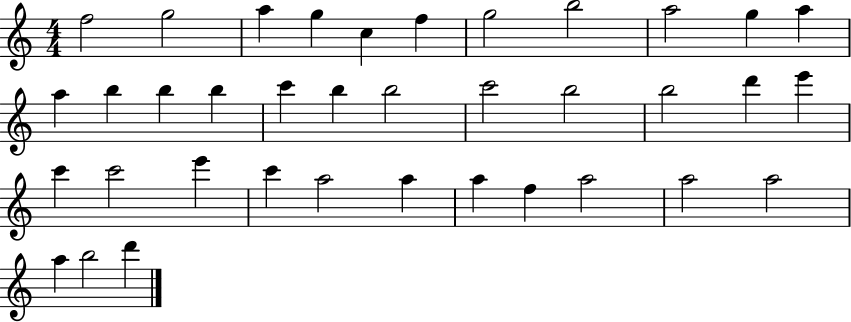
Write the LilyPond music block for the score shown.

{
  \clef treble
  \numericTimeSignature
  \time 4/4
  \key c \major
  f''2 g''2 | a''4 g''4 c''4 f''4 | g''2 b''2 | a''2 g''4 a''4 | \break a''4 b''4 b''4 b''4 | c'''4 b''4 b''2 | c'''2 b''2 | b''2 d'''4 e'''4 | \break c'''4 c'''2 e'''4 | c'''4 a''2 a''4 | a''4 f''4 a''2 | a''2 a''2 | \break a''4 b''2 d'''4 | \bar "|."
}